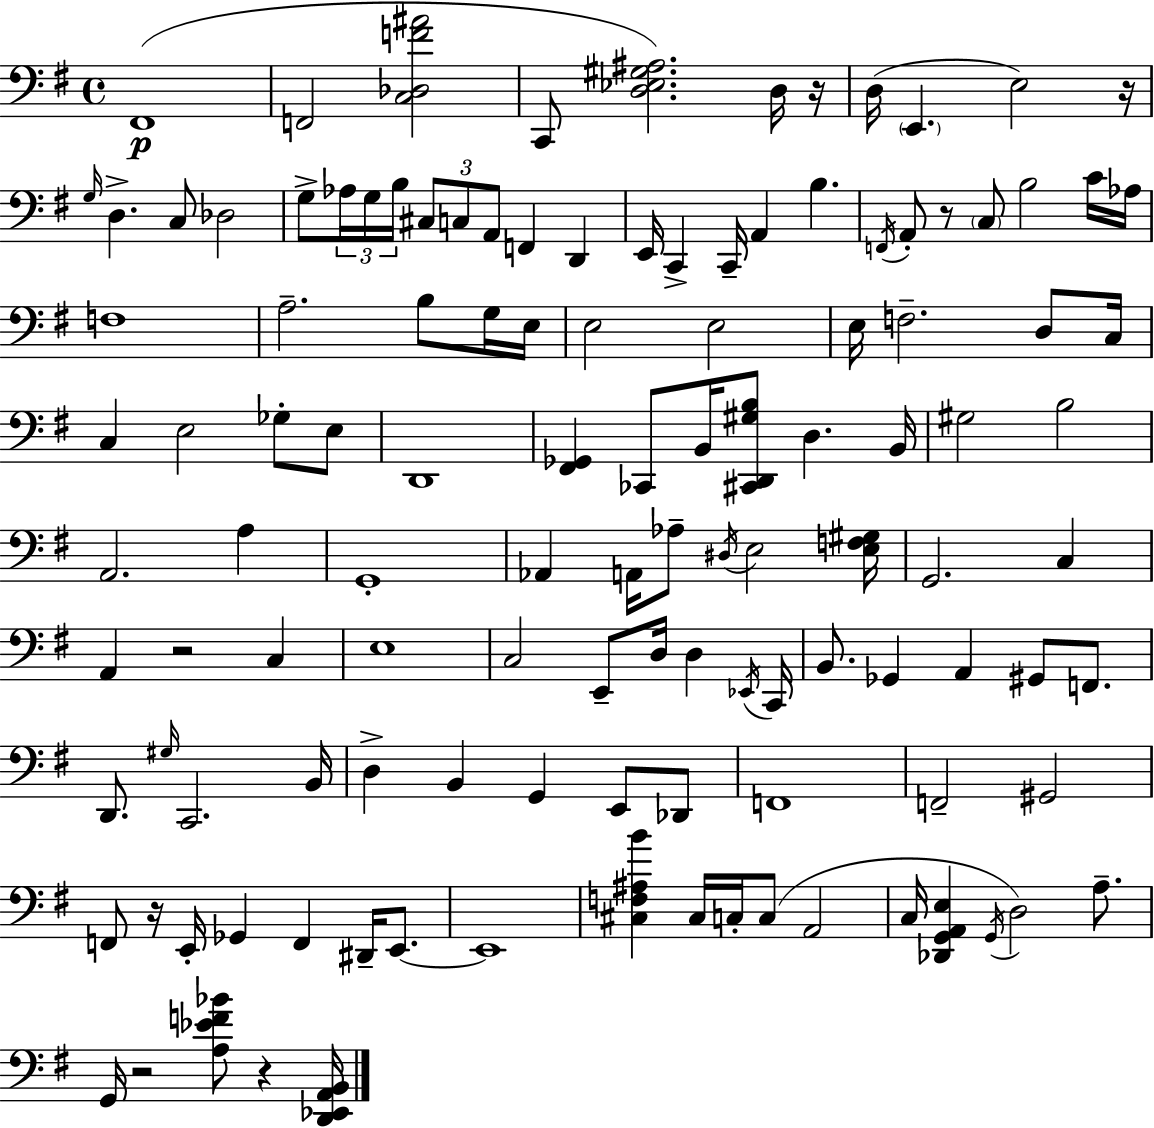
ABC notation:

X:1
T:
M:C
L:1/8
K:Em clef=bass
(!p!F,,8 | =F,,4 [C,_D,=F^A]4 | C,, [D,_E,^G,^A,]6) D,/2 z/2 | (D,/2 E,,3 E,4) z/2 |
{G,/2} !accent!D,3 C, _D,4 | !accent!G, (3_A,/2 G,/2 B,/2 (3^C, =C, =A,, =F,,2 D,,2 | E,,/2 !accent!C,,2 !tenuto!C,,/2 A,,2 B,3 | {/=F,,/2} .A,, z C, B,4 C/2 _A,/2 |
=F,8 | !tenuto!A,6 B, G,/2 E,/2 | E,4 E,4 | E,/2 !tenuto!=F,6 D, C,/2 |
C,2 E,4 ._G, E, | D,,8 | [F,,_G,,]2 _C,, B,,/2 [^C,,D,,^G,B,] D,3 B,,/2 | ^G,4 B,4 |
A,,6 A,2 | .G,,8 | _A,,2 =A,,/2 !tenuto!_A, {/^D,/2} E,4 [E,=F,^G,]/2 | G,,6 C,2 |
A,,2 z4 C,2 | E,8 | C,4 !tenuto!E,, D,/2 D,2 {/_E,,/2} C,,/2 | B,,3/2 _G,,2 A,,2 ^G,, =F,,3/2 |
D,,3/2 {^G,/2} C,,6 B,,/2 | !accent!D,2 B,,2 G,,2 E,, _D,, | =F,,8 | !tenuto!=F,,4 ^G,,4 |
=F,, z/2 .E,,/2 _G,,2 =F,,2 !tenuto!^D,,/2 E,,3/2- | E,,8 | [^C,=F,^A,B]2 ^C,/2 .=C,/2 (=C, =A,,4 | C,/2 [_D,,G,,A,,E,]2 {/G,,/2} =D,4) !tenuto!A,3/2 |
G,,/2 z4 [A,_E=F_B] z2 [D,,_E,,A,,=B,,]/2 |]